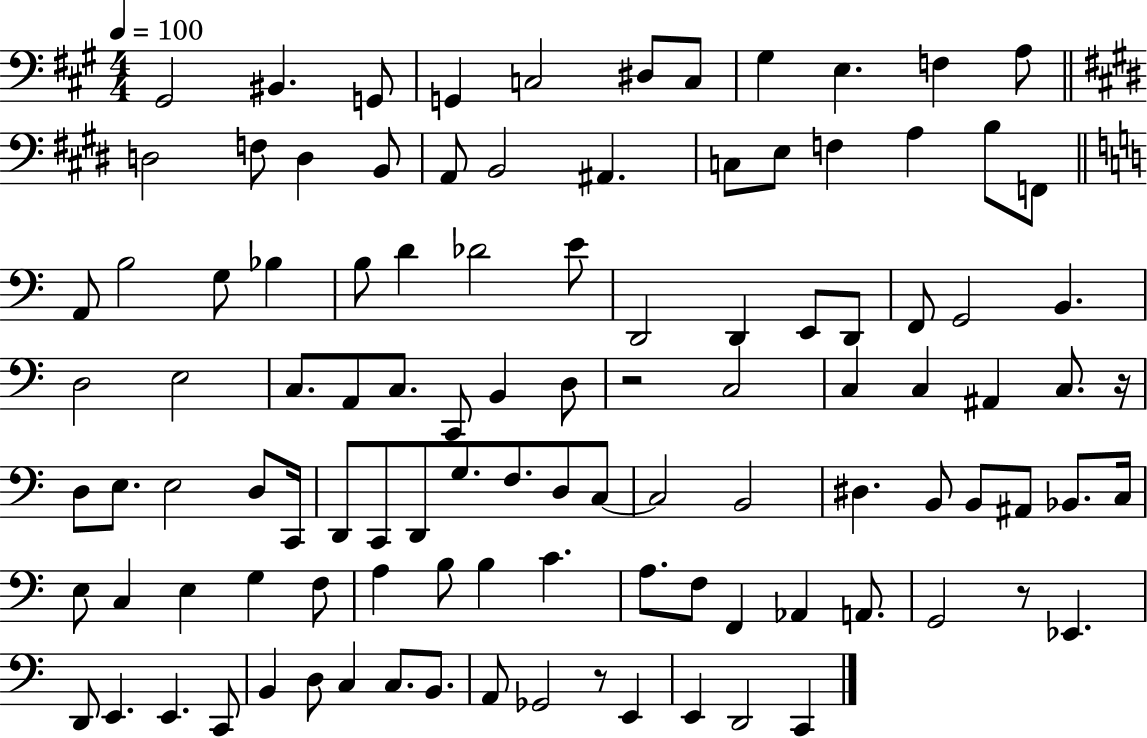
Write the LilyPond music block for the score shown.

{
  \clef bass
  \numericTimeSignature
  \time 4/4
  \key a \major
  \tempo 4 = 100
  gis,2 bis,4. g,8 | g,4 c2 dis8 c8 | gis4 e4. f4 a8 | \bar "||" \break \key e \major d2 f8 d4 b,8 | a,8 b,2 ais,4. | c8 e8 f4 a4 b8 f,8 | \bar "||" \break \key a \minor a,8 b2 g8 bes4 | b8 d'4 des'2 e'8 | d,2 d,4 e,8 d,8 | f,8 g,2 b,4. | \break d2 e2 | c8. a,8 c8. c,8 b,4 d8 | r2 c2 | c4 c4 ais,4 c8. r16 | \break d8 e8. e2 d8 c,16 | d,8 c,8 d,8 g8. f8. d8 c8~ | c2 b,2 | dis4. b,8 b,8 ais,8 bes,8. c16 | \break e8 c4 e4 g4 f8 | a4 b8 b4 c'4. | a8. f8 f,4 aes,4 a,8. | g,2 r8 ees,4. | \break d,8 e,4. e,4. c,8 | b,4 d8 c4 c8. b,8. | a,8 ges,2 r8 e,4 | e,4 d,2 c,4 | \break \bar "|."
}